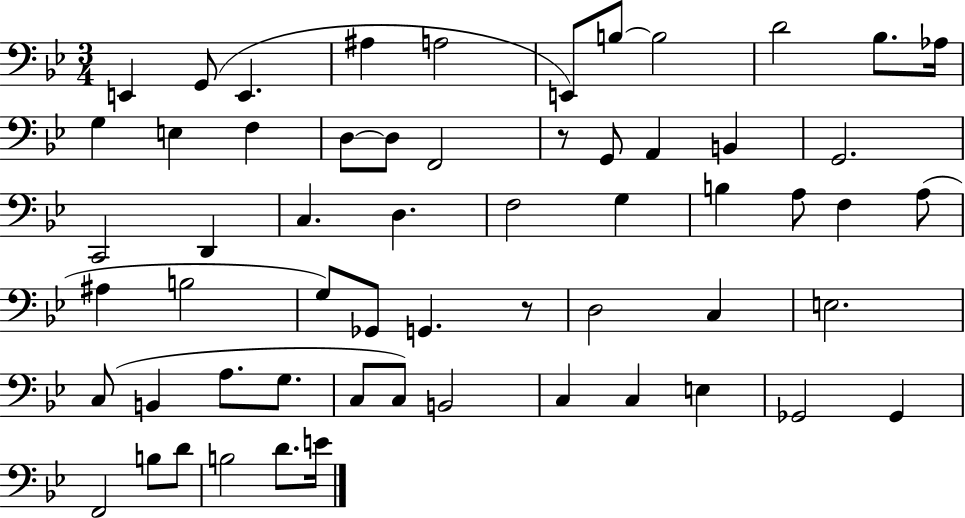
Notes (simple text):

E2/q G2/e E2/q. A#3/q A3/h E2/e B3/e B3/h D4/h Bb3/e. Ab3/s G3/q E3/q F3/q D3/e D3/e F2/h R/e G2/e A2/q B2/q G2/h. C2/h D2/q C3/q. D3/q. F3/h G3/q B3/q A3/e F3/q A3/e A#3/q B3/h G3/e Gb2/e G2/q. R/e D3/h C3/q E3/h. C3/e B2/q A3/e. G3/e. C3/e C3/e B2/h C3/q C3/q E3/q Gb2/h Gb2/q F2/h B3/e D4/e B3/h D4/e. E4/s